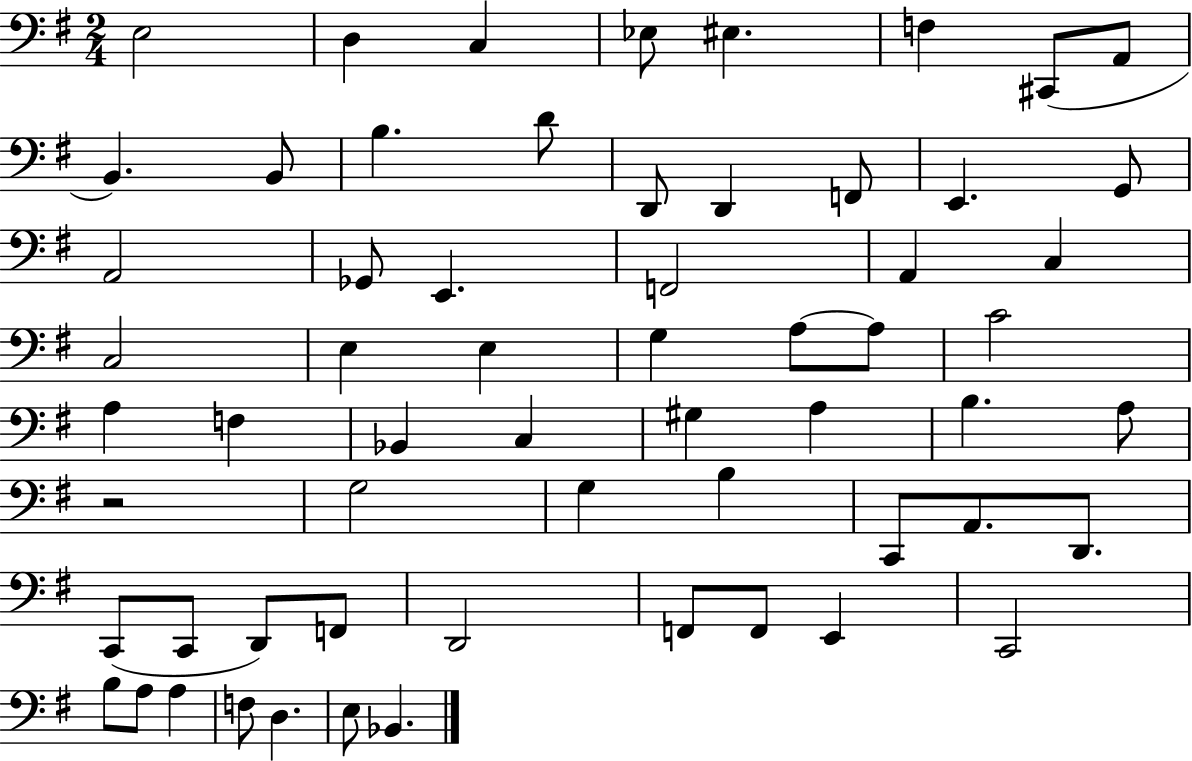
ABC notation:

X:1
T:
M:2/4
L:1/8
K:G clef=bass
E,4 | D,2 C,2 | _E, ^E,3 | =F,2 (^C,, A,, |
B,,3) B,, | B,3 D | D,, D,,2 =F,, | E,,3 G,, |
A,,4 | _G,, E,,3 | =F,,4 | A,,2 C,2 |
C,4 | E,2 E,2 | G,2 A,- A, | C4 |
A,2 =F,2 | _B,,2 C,2 | ^G,2 A,2 | B,3 A, |
z4 | G,4 | G,2 B,2 | C,, A,,3/2 D,,3/2 |
(C,, C,, D,,) =F,, | D,,4 | =F,, =F,, E,,2 | C,,4 |
B, A, A,2 | =F, D,3 | E, _B,,3 |]